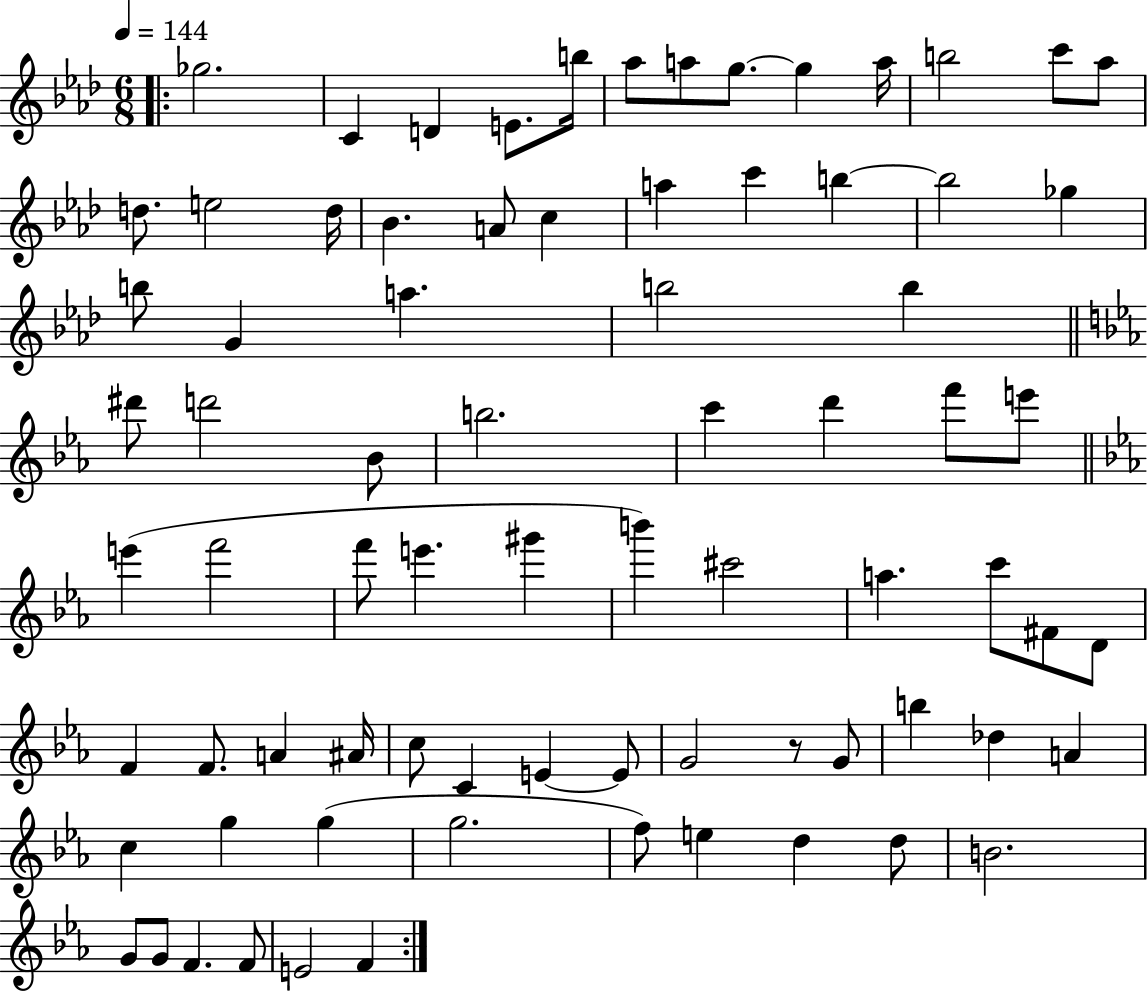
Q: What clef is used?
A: treble